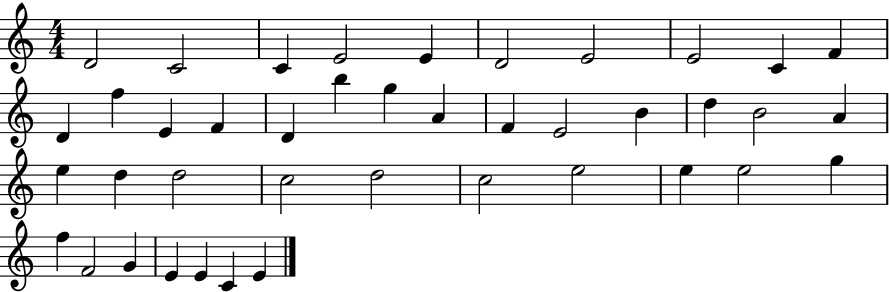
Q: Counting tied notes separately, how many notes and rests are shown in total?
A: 41